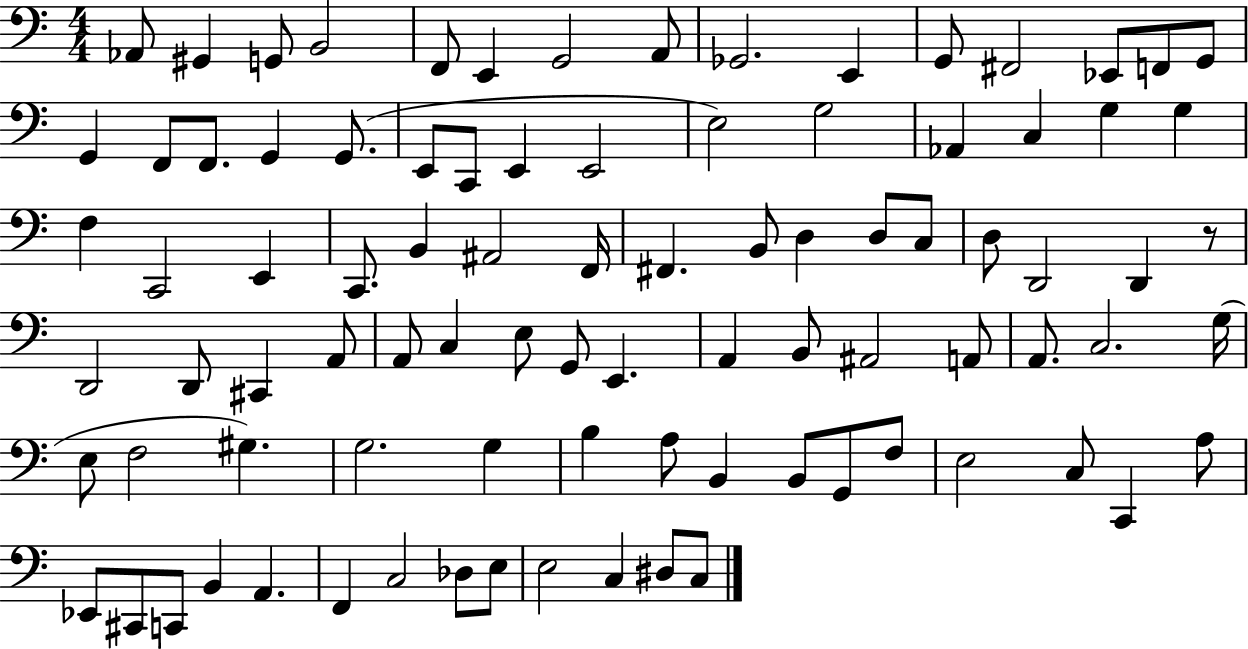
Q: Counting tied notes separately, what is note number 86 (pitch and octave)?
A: E3